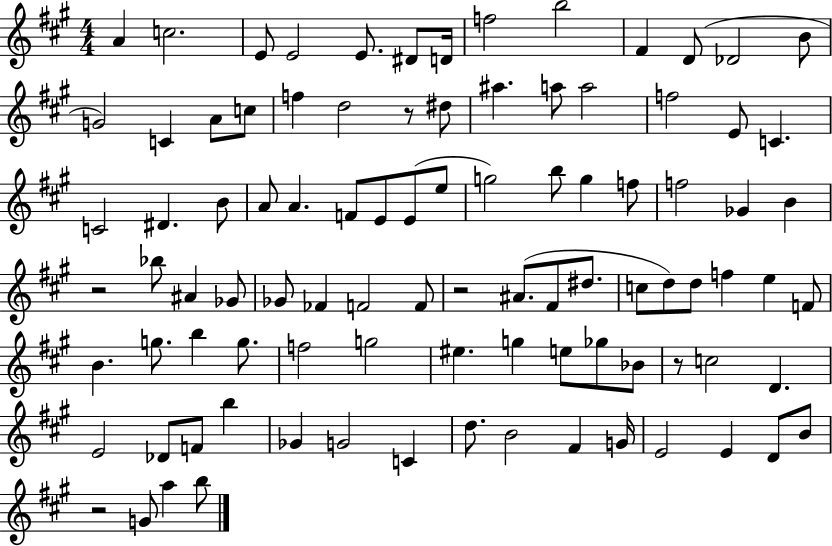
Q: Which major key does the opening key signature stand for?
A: A major